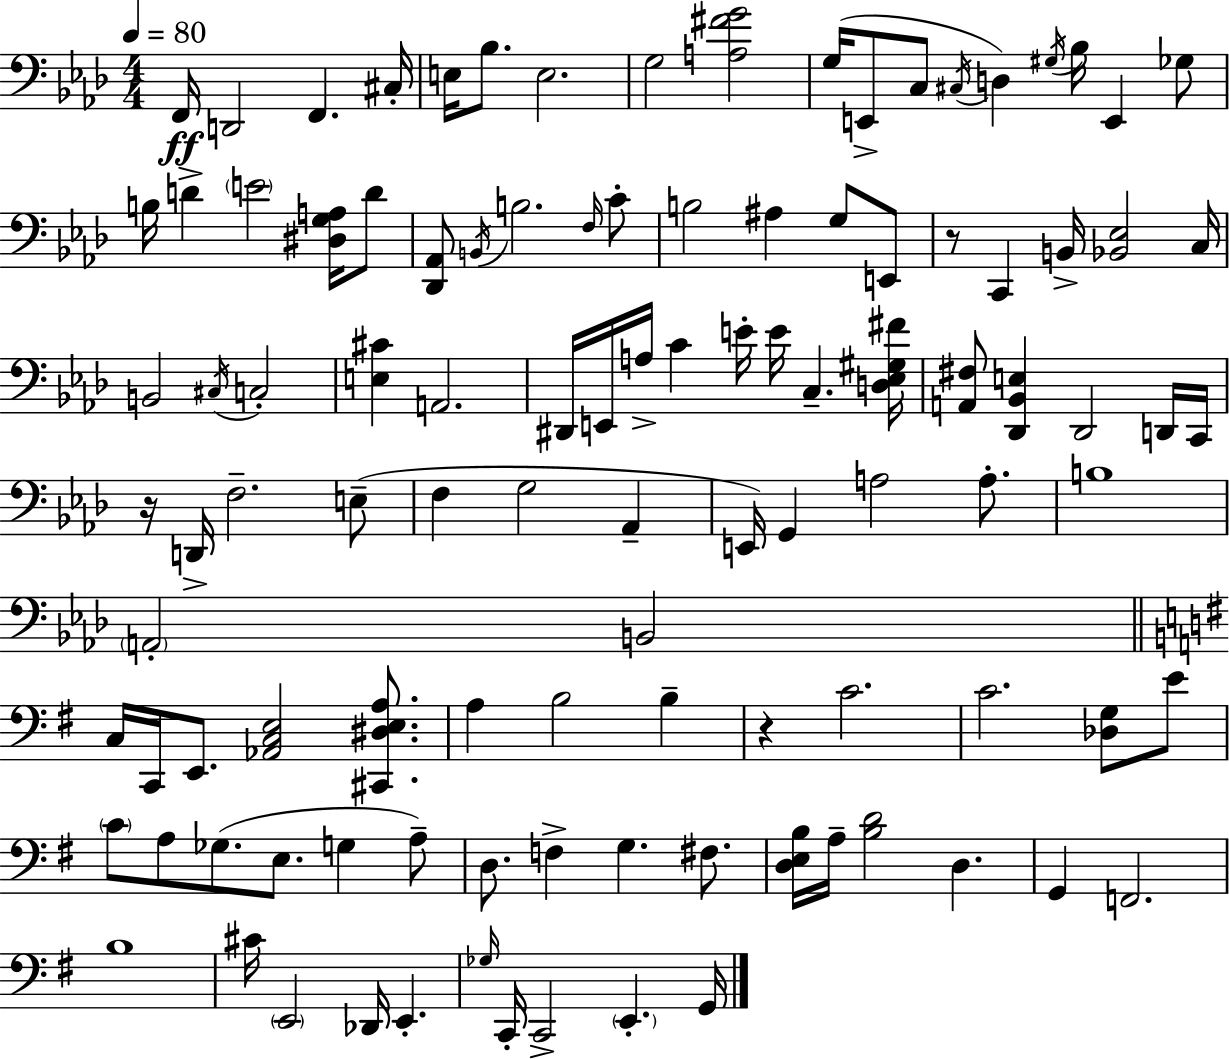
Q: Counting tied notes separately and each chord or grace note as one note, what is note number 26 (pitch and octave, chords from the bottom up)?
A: B3